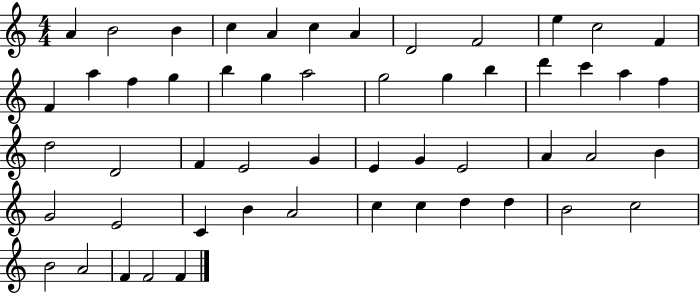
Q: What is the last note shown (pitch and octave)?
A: F4